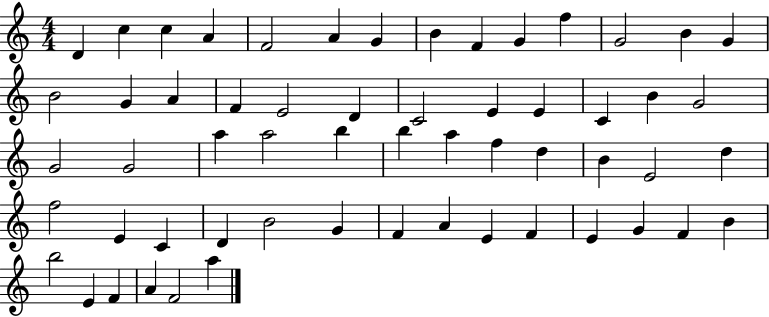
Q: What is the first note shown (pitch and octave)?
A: D4